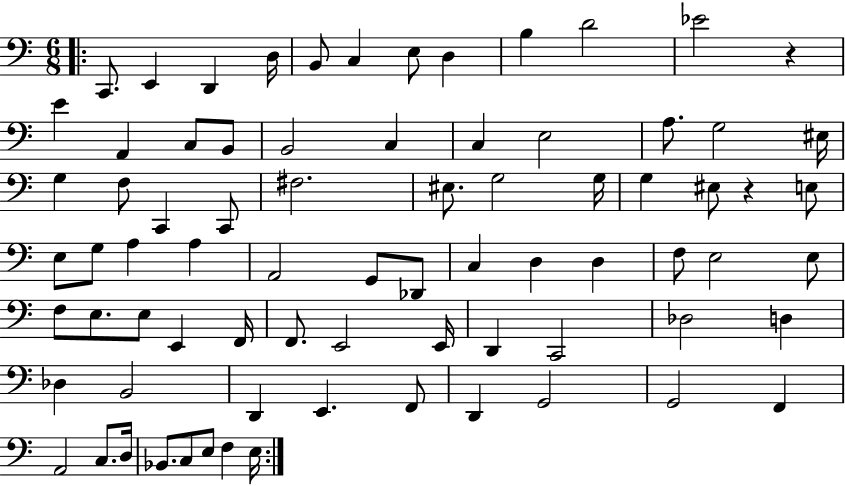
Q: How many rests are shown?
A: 2